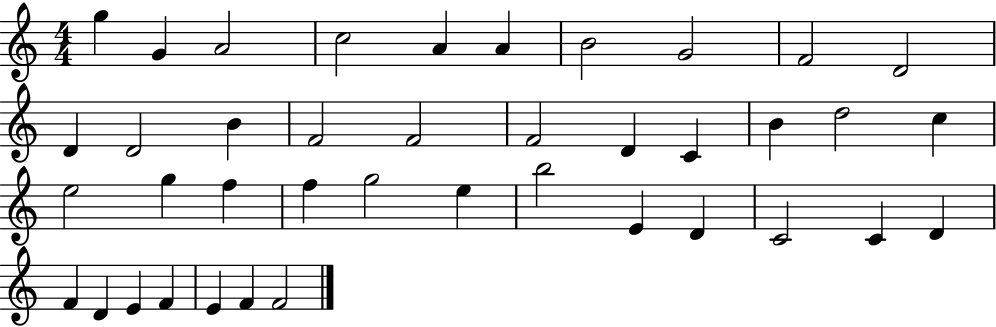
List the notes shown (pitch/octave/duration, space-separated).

G5/q G4/q A4/h C5/h A4/q A4/q B4/h G4/h F4/h D4/h D4/q D4/h B4/q F4/h F4/h F4/h D4/q C4/q B4/q D5/h C5/q E5/h G5/q F5/q F5/q G5/h E5/q B5/h E4/q D4/q C4/h C4/q D4/q F4/q D4/q E4/q F4/q E4/q F4/q F4/h